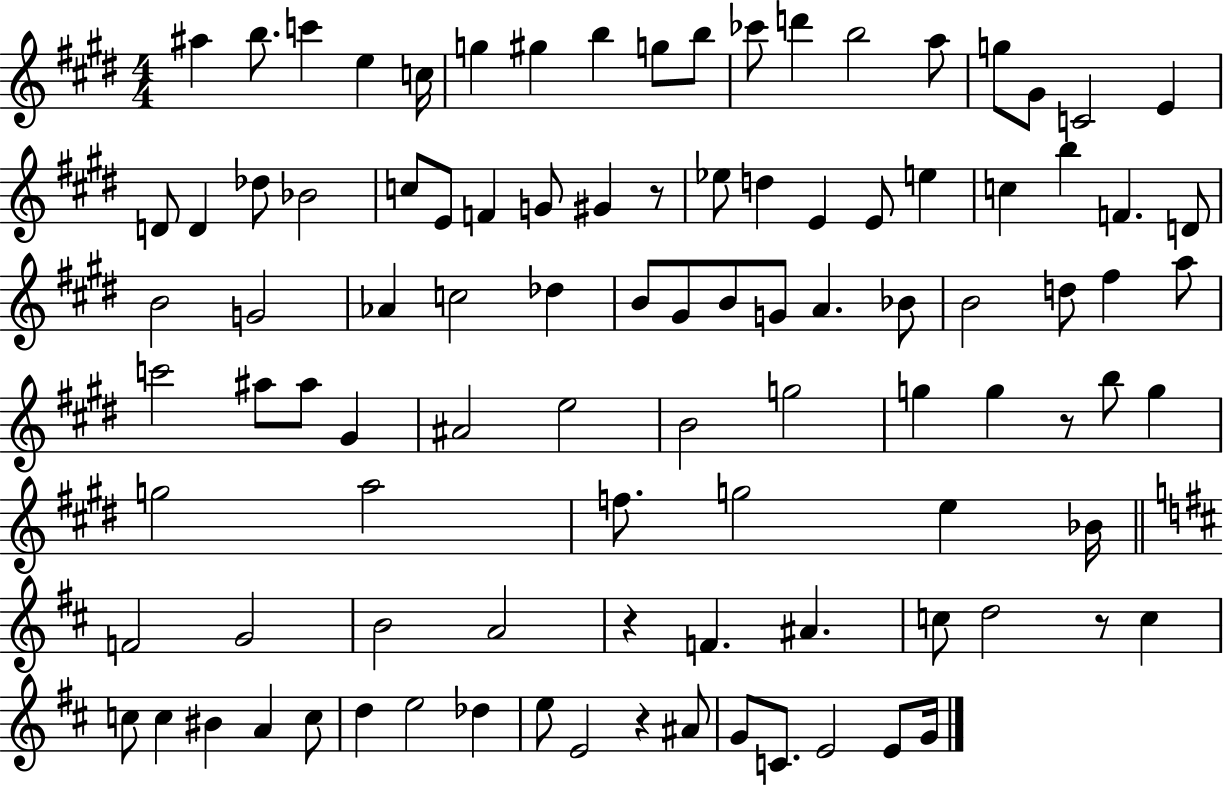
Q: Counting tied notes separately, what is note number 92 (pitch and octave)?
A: E4